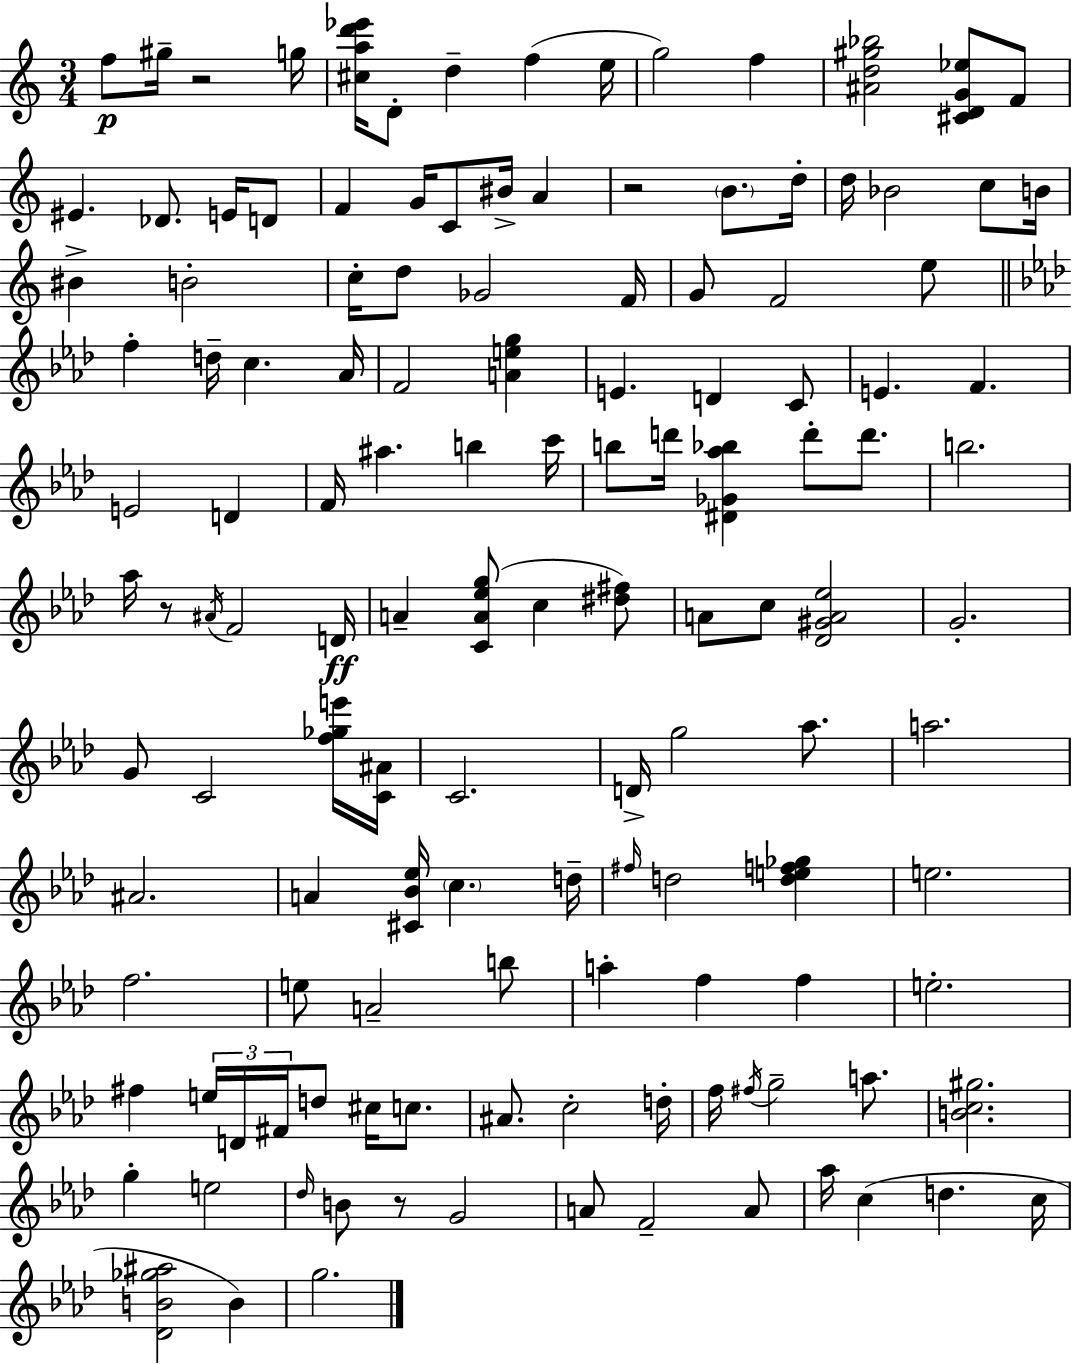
F5/e G#5/s R/h G5/s [C#5,A5,D6,Eb6]/s D4/e D5/q F5/q E5/s G5/h F5/q [A#4,D5,G#5,Bb5]/h [C#4,D4,G4,Eb5]/e F4/e E#4/q. Db4/e. E4/s D4/e F4/q G4/s C4/e B#4/s A4/q R/h B4/e. D5/s D5/s Bb4/h C5/e B4/s B#4/q B4/h C5/s D5/e Gb4/h F4/s G4/e F4/h E5/e F5/q D5/s C5/q. Ab4/s F4/h [A4,E5,G5]/q E4/q. D4/q C4/e E4/q. F4/q. E4/h D4/q F4/s A#5/q. B5/q C6/s B5/e D6/s [D#4,Gb4,Ab5,Bb5]/q D6/e D6/e. B5/h. Ab5/s R/e {A#4/s} F4/h D4/s A4/q [C4,A4,Eb5,G5]/e C5/q [D#5,F#5]/e A4/e C5/e [Db4,G#4,A4,Eb5]/h G4/h. G4/e C4/h [F5,Gb5,E6]/s [C4,A#4]/s C4/h. D4/s G5/h Ab5/e. A5/h. A#4/h. A4/q [C#4,Bb4,Eb5]/s C5/q. D5/s {F#5/s} D5/h [D5,E5,F5,Gb5]/q E5/h. F5/h. E5/e A4/h B5/e A5/q F5/q F5/q E5/h. F#5/q 3(E5/s D4/s F#4/s) D5/e C#5/s C5/e. A#4/e. C5/h D5/s F5/s {F#5/s} G5/h A5/e. [B4,C5,G#5]/h. G5/q E5/h {Db5/s} B4/e R/e G4/h A4/e F4/h A4/e Ab5/s C5/q D5/q. C5/s [Db4,B4,Gb5,A#5]/h B4/q G5/h.